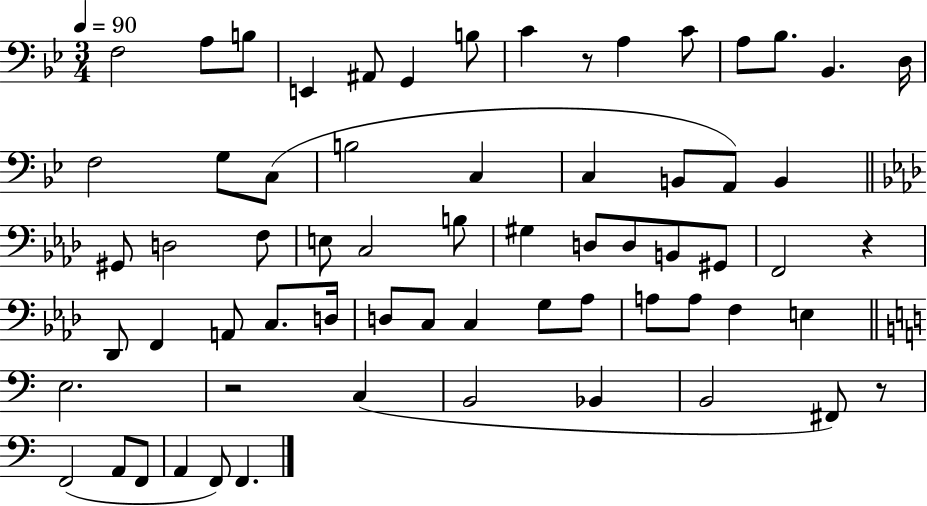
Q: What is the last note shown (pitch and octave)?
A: F2